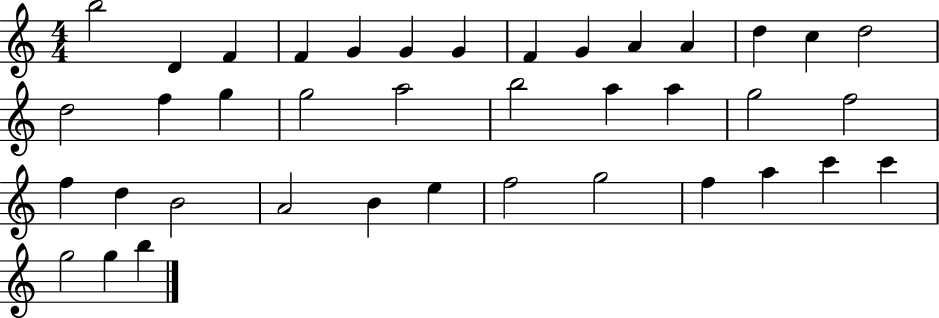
B5/h D4/q F4/q F4/q G4/q G4/q G4/q F4/q G4/q A4/q A4/q D5/q C5/q D5/h D5/h F5/q G5/q G5/h A5/h B5/h A5/q A5/q G5/h F5/h F5/q D5/q B4/h A4/h B4/q E5/q F5/h G5/h F5/q A5/q C6/q C6/q G5/h G5/q B5/q